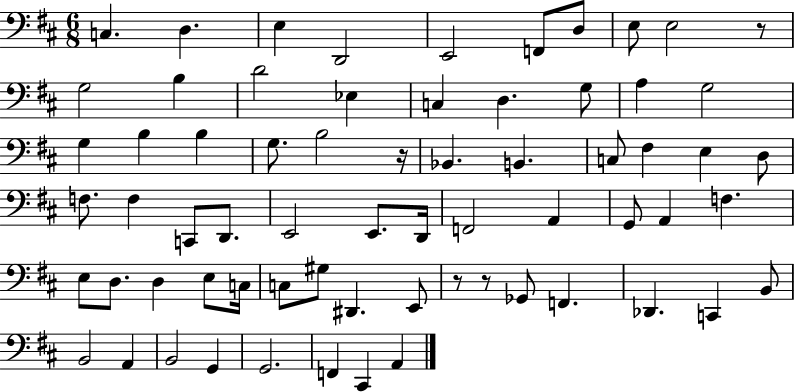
C3/q. D3/q. E3/q D2/h E2/h F2/e D3/e E3/e E3/h R/e G3/h B3/q D4/h Eb3/q C3/q D3/q. G3/e A3/q G3/h G3/q B3/q B3/q G3/e. B3/h R/s Bb2/q. B2/q. C3/e F#3/q E3/q D3/e F3/e. F3/q C2/e D2/e. E2/h E2/e. D2/s F2/h A2/q G2/e A2/q F3/q. E3/e D3/e. D3/q E3/e C3/s C3/e G#3/e D#2/q. E2/e R/e R/e Gb2/e F2/q. Db2/q. C2/q B2/e B2/h A2/q B2/h G2/q G2/h. F2/q C#2/q A2/q